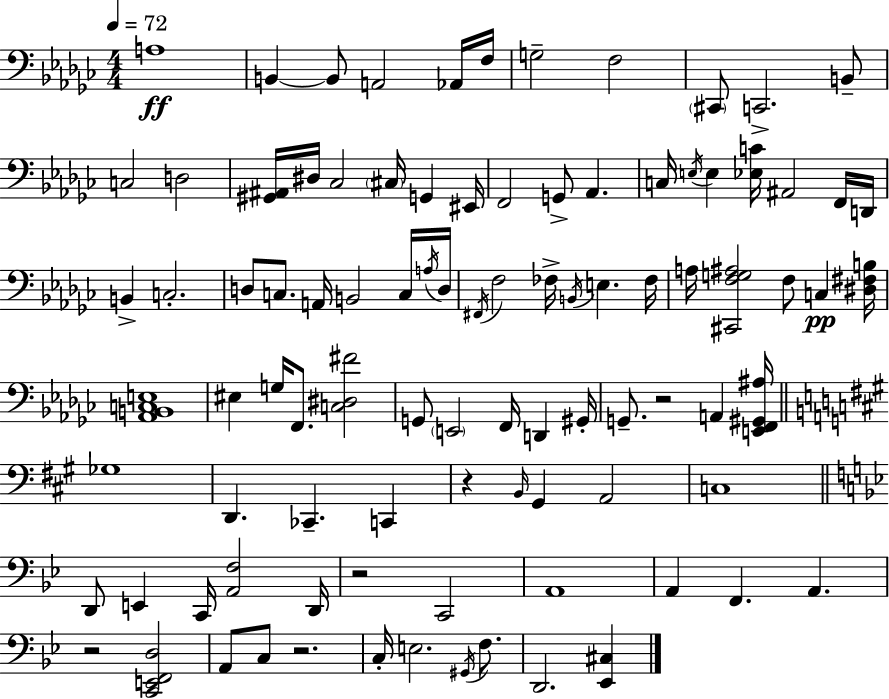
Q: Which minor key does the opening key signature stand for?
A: Eb minor